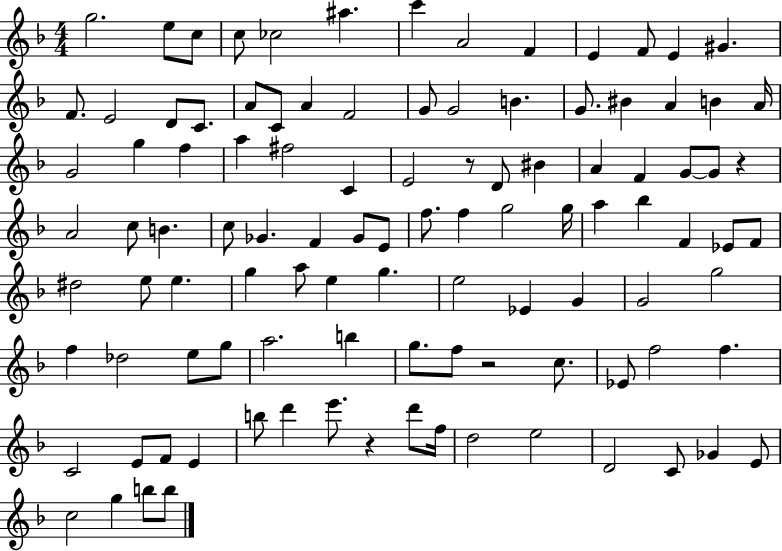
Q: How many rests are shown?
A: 4